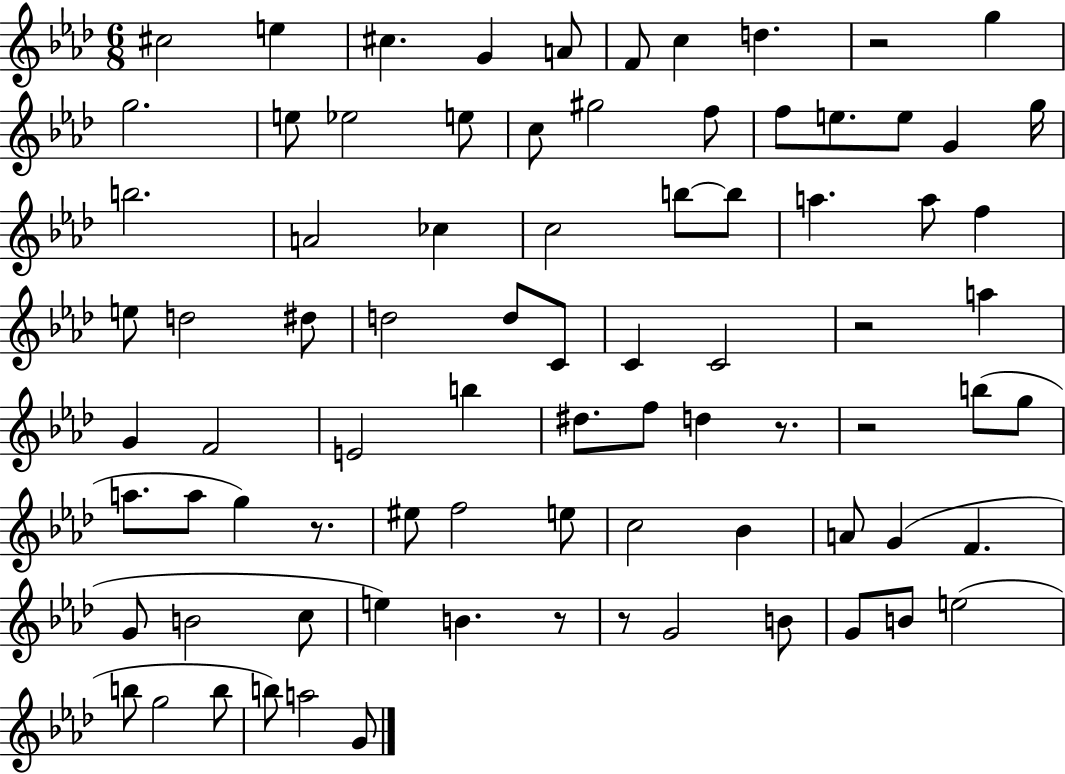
C#5/h E5/q C#5/q. G4/q A4/e F4/e C5/q D5/q. R/h G5/q G5/h. E5/e Eb5/h E5/e C5/e G#5/h F5/e F5/e E5/e. E5/e G4/q G5/s B5/h. A4/h Cb5/q C5/h B5/e B5/e A5/q. A5/e F5/q E5/e D5/h D#5/e D5/h D5/e C4/e C4/q C4/h R/h A5/q G4/q F4/h E4/h B5/q D#5/e. F5/e D5/q R/e. R/h B5/e G5/e A5/e. A5/e G5/q R/e. E#5/e F5/h E5/e C5/h Bb4/q A4/e G4/q F4/q. G4/e B4/h C5/e E5/q B4/q. R/e R/e G4/h B4/e G4/e B4/e E5/h B5/e G5/h B5/e B5/e A5/h G4/e